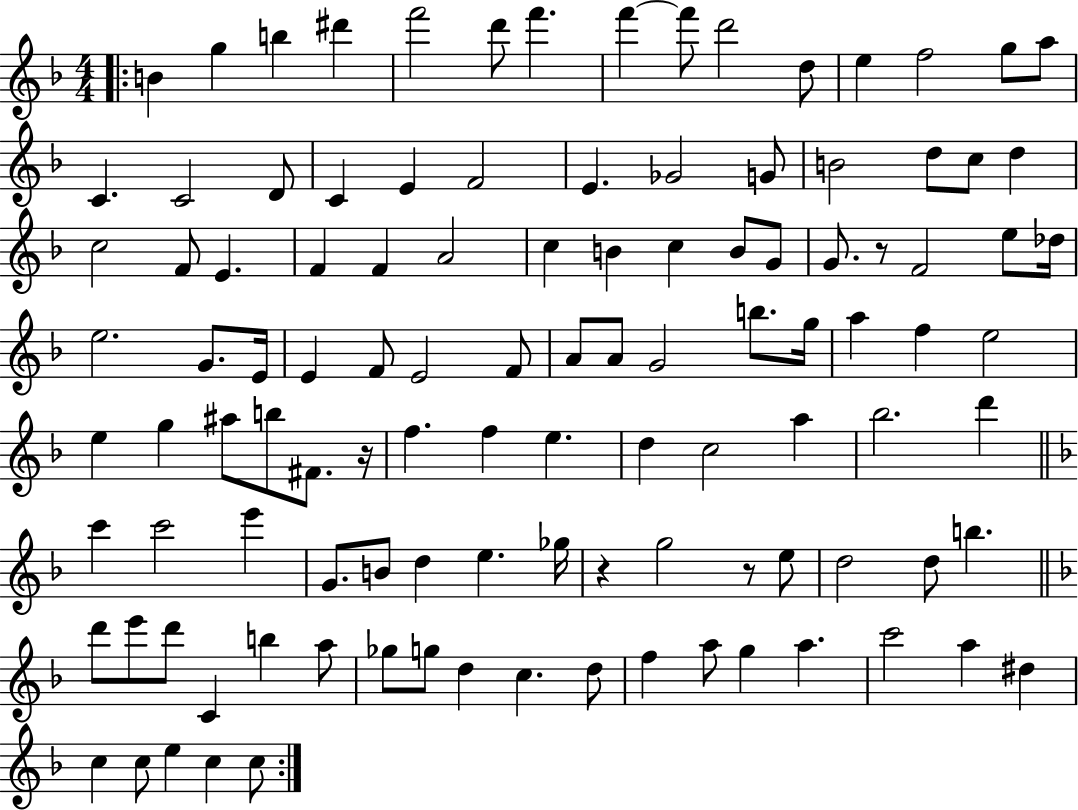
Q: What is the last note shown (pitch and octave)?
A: C5